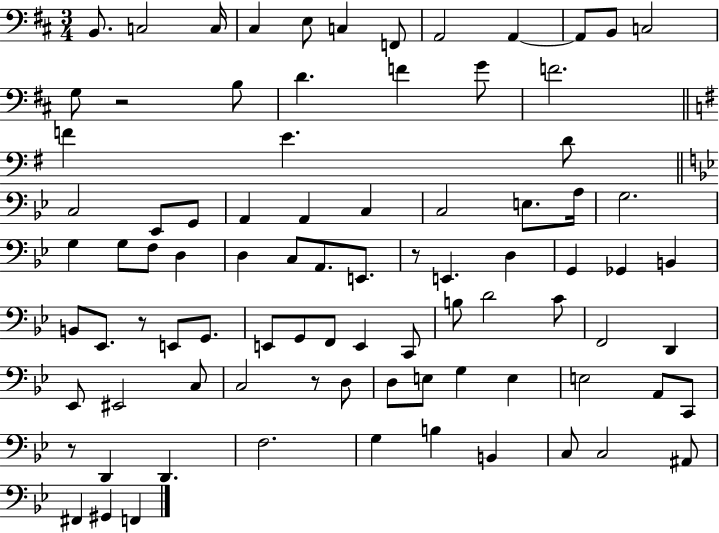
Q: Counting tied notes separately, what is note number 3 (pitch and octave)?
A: C3